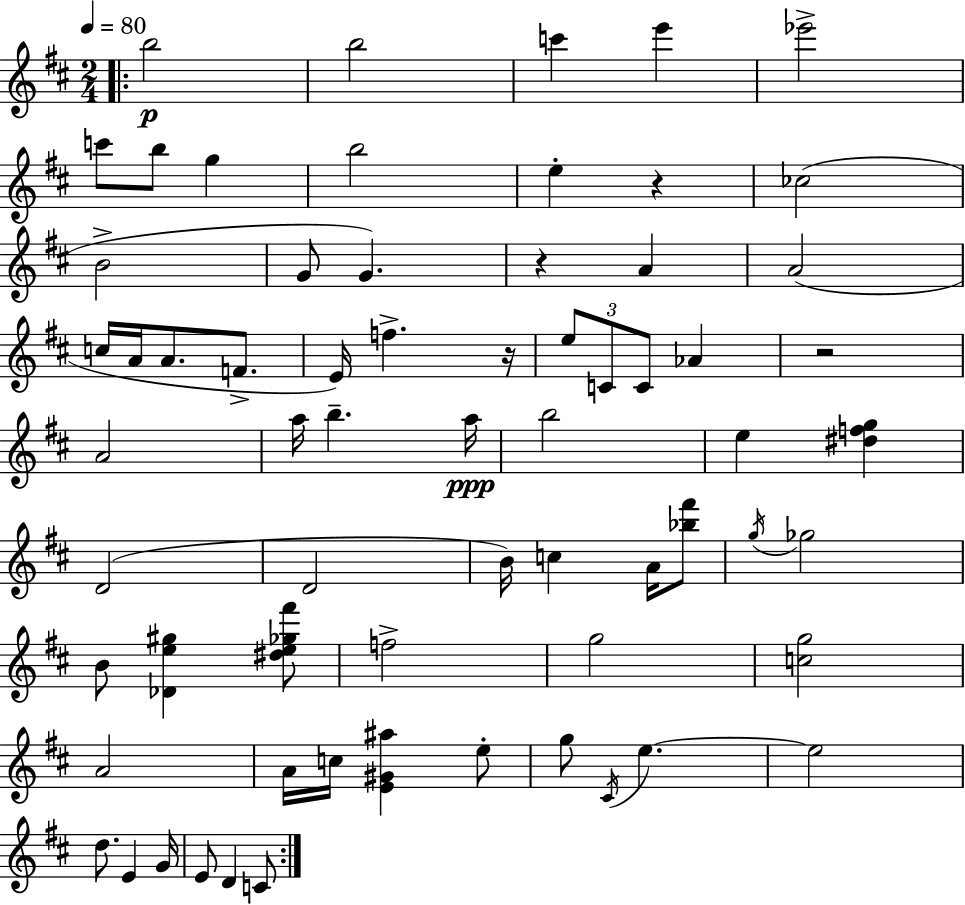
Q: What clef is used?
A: treble